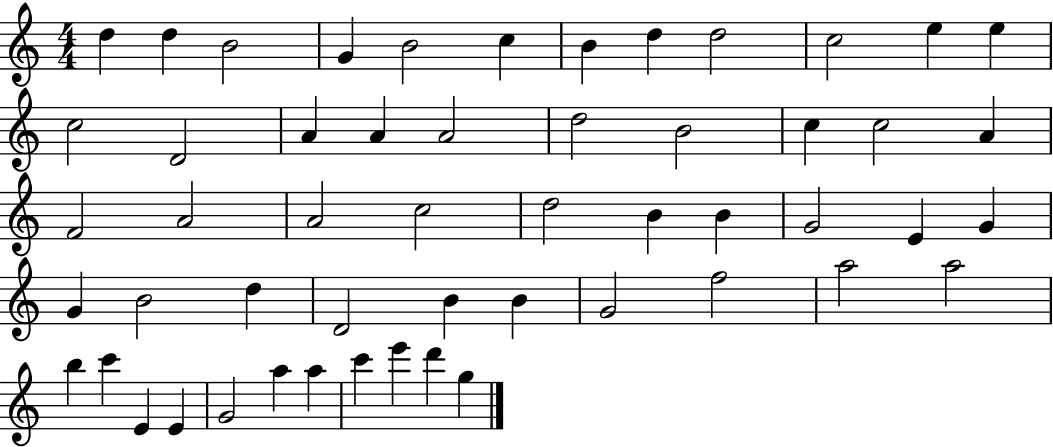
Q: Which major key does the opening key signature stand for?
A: C major